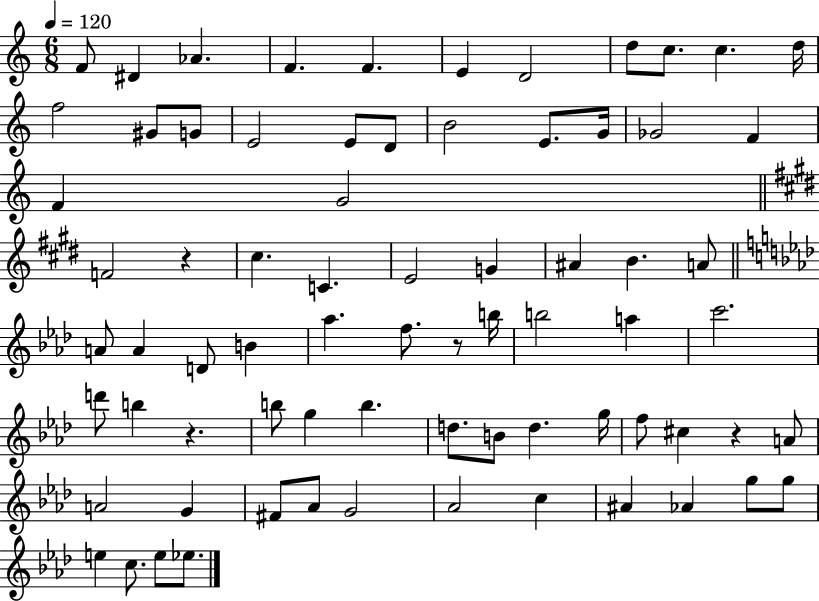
X:1
T:
M:6/8
L:1/8
Q:1/4=120
K:C
F ^D2 _A3 | F3 F3 | E2 D4 | d c3/2 c3 d/2 |
f4 ^G =G | E4 E D | B4 E3/2 G/2 | _G4 F2 |
F2 G4 ||
K:E
=F4 z2 | c3 =C3 | E4 =G2 | ^A2 B3 =A ||
K:Ab
=A =A2 =D =B2 | a3 f3/2 z =b/2 | =b4 =a2 | c'6 |
=d' =b2 z3 | =b g2 =b3 | =d3/2 =B =d3 g/2 | f ^c2 z2 =A |
=A4 G2 | ^F A G4 | A4 c2 | ^A2 _A2 g g |
=e2 c3/2 =e _e3/2 |]